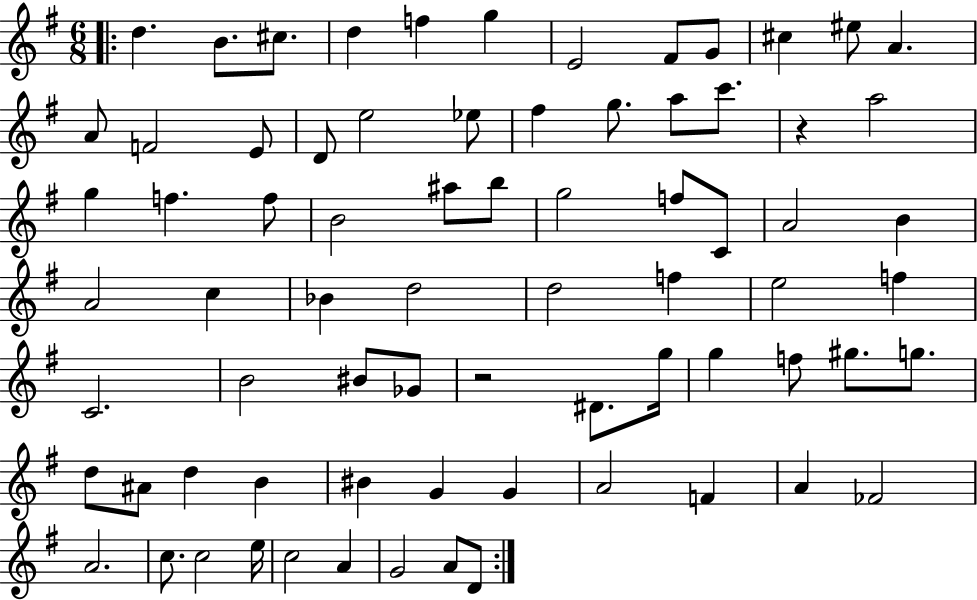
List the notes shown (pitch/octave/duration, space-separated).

D5/q. B4/e. C#5/e. D5/q F5/q G5/q E4/h F#4/e G4/e C#5/q E#5/e A4/q. A4/e F4/h E4/e D4/e E5/h Eb5/e F#5/q G5/e. A5/e C6/e. R/q A5/h G5/q F5/q. F5/e B4/h A#5/e B5/e G5/h F5/e C4/e A4/h B4/q A4/h C5/q Bb4/q D5/h D5/h F5/q E5/h F5/q C4/h. B4/h B#4/e Gb4/e R/h D#4/e. G5/s G5/q F5/e G#5/e. G5/e. D5/e A#4/e D5/q B4/q B#4/q G4/q G4/q A4/h F4/q A4/q Fb4/h A4/h. C5/e. C5/h E5/s C5/h A4/q G4/h A4/e D4/e